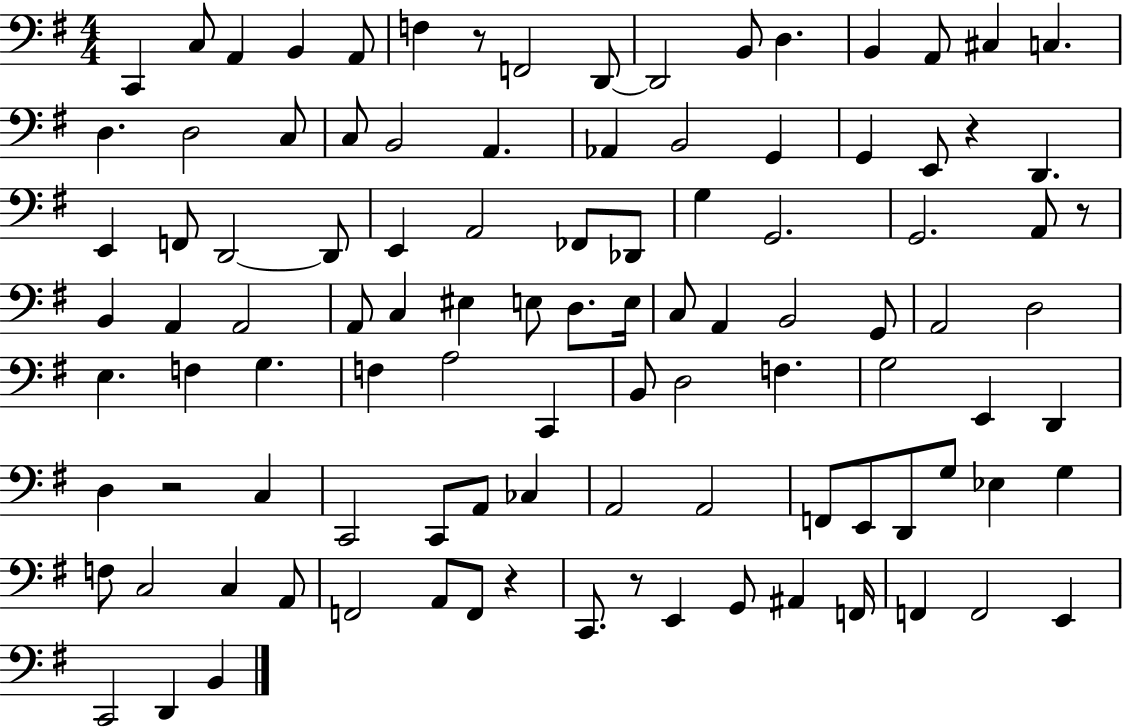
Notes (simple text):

C2/q C3/e A2/q B2/q A2/e F3/q R/e F2/h D2/e D2/h B2/e D3/q. B2/q A2/e C#3/q C3/q. D3/q. D3/h C3/e C3/e B2/h A2/q. Ab2/q B2/h G2/q G2/q E2/e R/q D2/q. E2/q F2/e D2/h D2/e E2/q A2/h Fb2/e Db2/e G3/q G2/h. G2/h. A2/e R/e B2/q A2/q A2/h A2/e C3/q E#3/q E3/e D3/e. E3/s C3/e A2/q B2/h G2/e A2/h D3/h E3/q. F3/q G3/q. F3/q A3/h C2/q B2/e D3/h F3/q. G3/h E2/q D2/q D3/q R/h C3/q C2/h C2/e A2/e Cb3/q A2/h A2/h F2/e E2/e D2/e G3/e Eb3/q G3/q F3/e C3/h C3/q A2/e F2/h A2/e F2/e R/q C2/e. R/e E2/q G2/e A#2/q F2/s F2/q F2/h E2/q C2/h D2/q B2/q